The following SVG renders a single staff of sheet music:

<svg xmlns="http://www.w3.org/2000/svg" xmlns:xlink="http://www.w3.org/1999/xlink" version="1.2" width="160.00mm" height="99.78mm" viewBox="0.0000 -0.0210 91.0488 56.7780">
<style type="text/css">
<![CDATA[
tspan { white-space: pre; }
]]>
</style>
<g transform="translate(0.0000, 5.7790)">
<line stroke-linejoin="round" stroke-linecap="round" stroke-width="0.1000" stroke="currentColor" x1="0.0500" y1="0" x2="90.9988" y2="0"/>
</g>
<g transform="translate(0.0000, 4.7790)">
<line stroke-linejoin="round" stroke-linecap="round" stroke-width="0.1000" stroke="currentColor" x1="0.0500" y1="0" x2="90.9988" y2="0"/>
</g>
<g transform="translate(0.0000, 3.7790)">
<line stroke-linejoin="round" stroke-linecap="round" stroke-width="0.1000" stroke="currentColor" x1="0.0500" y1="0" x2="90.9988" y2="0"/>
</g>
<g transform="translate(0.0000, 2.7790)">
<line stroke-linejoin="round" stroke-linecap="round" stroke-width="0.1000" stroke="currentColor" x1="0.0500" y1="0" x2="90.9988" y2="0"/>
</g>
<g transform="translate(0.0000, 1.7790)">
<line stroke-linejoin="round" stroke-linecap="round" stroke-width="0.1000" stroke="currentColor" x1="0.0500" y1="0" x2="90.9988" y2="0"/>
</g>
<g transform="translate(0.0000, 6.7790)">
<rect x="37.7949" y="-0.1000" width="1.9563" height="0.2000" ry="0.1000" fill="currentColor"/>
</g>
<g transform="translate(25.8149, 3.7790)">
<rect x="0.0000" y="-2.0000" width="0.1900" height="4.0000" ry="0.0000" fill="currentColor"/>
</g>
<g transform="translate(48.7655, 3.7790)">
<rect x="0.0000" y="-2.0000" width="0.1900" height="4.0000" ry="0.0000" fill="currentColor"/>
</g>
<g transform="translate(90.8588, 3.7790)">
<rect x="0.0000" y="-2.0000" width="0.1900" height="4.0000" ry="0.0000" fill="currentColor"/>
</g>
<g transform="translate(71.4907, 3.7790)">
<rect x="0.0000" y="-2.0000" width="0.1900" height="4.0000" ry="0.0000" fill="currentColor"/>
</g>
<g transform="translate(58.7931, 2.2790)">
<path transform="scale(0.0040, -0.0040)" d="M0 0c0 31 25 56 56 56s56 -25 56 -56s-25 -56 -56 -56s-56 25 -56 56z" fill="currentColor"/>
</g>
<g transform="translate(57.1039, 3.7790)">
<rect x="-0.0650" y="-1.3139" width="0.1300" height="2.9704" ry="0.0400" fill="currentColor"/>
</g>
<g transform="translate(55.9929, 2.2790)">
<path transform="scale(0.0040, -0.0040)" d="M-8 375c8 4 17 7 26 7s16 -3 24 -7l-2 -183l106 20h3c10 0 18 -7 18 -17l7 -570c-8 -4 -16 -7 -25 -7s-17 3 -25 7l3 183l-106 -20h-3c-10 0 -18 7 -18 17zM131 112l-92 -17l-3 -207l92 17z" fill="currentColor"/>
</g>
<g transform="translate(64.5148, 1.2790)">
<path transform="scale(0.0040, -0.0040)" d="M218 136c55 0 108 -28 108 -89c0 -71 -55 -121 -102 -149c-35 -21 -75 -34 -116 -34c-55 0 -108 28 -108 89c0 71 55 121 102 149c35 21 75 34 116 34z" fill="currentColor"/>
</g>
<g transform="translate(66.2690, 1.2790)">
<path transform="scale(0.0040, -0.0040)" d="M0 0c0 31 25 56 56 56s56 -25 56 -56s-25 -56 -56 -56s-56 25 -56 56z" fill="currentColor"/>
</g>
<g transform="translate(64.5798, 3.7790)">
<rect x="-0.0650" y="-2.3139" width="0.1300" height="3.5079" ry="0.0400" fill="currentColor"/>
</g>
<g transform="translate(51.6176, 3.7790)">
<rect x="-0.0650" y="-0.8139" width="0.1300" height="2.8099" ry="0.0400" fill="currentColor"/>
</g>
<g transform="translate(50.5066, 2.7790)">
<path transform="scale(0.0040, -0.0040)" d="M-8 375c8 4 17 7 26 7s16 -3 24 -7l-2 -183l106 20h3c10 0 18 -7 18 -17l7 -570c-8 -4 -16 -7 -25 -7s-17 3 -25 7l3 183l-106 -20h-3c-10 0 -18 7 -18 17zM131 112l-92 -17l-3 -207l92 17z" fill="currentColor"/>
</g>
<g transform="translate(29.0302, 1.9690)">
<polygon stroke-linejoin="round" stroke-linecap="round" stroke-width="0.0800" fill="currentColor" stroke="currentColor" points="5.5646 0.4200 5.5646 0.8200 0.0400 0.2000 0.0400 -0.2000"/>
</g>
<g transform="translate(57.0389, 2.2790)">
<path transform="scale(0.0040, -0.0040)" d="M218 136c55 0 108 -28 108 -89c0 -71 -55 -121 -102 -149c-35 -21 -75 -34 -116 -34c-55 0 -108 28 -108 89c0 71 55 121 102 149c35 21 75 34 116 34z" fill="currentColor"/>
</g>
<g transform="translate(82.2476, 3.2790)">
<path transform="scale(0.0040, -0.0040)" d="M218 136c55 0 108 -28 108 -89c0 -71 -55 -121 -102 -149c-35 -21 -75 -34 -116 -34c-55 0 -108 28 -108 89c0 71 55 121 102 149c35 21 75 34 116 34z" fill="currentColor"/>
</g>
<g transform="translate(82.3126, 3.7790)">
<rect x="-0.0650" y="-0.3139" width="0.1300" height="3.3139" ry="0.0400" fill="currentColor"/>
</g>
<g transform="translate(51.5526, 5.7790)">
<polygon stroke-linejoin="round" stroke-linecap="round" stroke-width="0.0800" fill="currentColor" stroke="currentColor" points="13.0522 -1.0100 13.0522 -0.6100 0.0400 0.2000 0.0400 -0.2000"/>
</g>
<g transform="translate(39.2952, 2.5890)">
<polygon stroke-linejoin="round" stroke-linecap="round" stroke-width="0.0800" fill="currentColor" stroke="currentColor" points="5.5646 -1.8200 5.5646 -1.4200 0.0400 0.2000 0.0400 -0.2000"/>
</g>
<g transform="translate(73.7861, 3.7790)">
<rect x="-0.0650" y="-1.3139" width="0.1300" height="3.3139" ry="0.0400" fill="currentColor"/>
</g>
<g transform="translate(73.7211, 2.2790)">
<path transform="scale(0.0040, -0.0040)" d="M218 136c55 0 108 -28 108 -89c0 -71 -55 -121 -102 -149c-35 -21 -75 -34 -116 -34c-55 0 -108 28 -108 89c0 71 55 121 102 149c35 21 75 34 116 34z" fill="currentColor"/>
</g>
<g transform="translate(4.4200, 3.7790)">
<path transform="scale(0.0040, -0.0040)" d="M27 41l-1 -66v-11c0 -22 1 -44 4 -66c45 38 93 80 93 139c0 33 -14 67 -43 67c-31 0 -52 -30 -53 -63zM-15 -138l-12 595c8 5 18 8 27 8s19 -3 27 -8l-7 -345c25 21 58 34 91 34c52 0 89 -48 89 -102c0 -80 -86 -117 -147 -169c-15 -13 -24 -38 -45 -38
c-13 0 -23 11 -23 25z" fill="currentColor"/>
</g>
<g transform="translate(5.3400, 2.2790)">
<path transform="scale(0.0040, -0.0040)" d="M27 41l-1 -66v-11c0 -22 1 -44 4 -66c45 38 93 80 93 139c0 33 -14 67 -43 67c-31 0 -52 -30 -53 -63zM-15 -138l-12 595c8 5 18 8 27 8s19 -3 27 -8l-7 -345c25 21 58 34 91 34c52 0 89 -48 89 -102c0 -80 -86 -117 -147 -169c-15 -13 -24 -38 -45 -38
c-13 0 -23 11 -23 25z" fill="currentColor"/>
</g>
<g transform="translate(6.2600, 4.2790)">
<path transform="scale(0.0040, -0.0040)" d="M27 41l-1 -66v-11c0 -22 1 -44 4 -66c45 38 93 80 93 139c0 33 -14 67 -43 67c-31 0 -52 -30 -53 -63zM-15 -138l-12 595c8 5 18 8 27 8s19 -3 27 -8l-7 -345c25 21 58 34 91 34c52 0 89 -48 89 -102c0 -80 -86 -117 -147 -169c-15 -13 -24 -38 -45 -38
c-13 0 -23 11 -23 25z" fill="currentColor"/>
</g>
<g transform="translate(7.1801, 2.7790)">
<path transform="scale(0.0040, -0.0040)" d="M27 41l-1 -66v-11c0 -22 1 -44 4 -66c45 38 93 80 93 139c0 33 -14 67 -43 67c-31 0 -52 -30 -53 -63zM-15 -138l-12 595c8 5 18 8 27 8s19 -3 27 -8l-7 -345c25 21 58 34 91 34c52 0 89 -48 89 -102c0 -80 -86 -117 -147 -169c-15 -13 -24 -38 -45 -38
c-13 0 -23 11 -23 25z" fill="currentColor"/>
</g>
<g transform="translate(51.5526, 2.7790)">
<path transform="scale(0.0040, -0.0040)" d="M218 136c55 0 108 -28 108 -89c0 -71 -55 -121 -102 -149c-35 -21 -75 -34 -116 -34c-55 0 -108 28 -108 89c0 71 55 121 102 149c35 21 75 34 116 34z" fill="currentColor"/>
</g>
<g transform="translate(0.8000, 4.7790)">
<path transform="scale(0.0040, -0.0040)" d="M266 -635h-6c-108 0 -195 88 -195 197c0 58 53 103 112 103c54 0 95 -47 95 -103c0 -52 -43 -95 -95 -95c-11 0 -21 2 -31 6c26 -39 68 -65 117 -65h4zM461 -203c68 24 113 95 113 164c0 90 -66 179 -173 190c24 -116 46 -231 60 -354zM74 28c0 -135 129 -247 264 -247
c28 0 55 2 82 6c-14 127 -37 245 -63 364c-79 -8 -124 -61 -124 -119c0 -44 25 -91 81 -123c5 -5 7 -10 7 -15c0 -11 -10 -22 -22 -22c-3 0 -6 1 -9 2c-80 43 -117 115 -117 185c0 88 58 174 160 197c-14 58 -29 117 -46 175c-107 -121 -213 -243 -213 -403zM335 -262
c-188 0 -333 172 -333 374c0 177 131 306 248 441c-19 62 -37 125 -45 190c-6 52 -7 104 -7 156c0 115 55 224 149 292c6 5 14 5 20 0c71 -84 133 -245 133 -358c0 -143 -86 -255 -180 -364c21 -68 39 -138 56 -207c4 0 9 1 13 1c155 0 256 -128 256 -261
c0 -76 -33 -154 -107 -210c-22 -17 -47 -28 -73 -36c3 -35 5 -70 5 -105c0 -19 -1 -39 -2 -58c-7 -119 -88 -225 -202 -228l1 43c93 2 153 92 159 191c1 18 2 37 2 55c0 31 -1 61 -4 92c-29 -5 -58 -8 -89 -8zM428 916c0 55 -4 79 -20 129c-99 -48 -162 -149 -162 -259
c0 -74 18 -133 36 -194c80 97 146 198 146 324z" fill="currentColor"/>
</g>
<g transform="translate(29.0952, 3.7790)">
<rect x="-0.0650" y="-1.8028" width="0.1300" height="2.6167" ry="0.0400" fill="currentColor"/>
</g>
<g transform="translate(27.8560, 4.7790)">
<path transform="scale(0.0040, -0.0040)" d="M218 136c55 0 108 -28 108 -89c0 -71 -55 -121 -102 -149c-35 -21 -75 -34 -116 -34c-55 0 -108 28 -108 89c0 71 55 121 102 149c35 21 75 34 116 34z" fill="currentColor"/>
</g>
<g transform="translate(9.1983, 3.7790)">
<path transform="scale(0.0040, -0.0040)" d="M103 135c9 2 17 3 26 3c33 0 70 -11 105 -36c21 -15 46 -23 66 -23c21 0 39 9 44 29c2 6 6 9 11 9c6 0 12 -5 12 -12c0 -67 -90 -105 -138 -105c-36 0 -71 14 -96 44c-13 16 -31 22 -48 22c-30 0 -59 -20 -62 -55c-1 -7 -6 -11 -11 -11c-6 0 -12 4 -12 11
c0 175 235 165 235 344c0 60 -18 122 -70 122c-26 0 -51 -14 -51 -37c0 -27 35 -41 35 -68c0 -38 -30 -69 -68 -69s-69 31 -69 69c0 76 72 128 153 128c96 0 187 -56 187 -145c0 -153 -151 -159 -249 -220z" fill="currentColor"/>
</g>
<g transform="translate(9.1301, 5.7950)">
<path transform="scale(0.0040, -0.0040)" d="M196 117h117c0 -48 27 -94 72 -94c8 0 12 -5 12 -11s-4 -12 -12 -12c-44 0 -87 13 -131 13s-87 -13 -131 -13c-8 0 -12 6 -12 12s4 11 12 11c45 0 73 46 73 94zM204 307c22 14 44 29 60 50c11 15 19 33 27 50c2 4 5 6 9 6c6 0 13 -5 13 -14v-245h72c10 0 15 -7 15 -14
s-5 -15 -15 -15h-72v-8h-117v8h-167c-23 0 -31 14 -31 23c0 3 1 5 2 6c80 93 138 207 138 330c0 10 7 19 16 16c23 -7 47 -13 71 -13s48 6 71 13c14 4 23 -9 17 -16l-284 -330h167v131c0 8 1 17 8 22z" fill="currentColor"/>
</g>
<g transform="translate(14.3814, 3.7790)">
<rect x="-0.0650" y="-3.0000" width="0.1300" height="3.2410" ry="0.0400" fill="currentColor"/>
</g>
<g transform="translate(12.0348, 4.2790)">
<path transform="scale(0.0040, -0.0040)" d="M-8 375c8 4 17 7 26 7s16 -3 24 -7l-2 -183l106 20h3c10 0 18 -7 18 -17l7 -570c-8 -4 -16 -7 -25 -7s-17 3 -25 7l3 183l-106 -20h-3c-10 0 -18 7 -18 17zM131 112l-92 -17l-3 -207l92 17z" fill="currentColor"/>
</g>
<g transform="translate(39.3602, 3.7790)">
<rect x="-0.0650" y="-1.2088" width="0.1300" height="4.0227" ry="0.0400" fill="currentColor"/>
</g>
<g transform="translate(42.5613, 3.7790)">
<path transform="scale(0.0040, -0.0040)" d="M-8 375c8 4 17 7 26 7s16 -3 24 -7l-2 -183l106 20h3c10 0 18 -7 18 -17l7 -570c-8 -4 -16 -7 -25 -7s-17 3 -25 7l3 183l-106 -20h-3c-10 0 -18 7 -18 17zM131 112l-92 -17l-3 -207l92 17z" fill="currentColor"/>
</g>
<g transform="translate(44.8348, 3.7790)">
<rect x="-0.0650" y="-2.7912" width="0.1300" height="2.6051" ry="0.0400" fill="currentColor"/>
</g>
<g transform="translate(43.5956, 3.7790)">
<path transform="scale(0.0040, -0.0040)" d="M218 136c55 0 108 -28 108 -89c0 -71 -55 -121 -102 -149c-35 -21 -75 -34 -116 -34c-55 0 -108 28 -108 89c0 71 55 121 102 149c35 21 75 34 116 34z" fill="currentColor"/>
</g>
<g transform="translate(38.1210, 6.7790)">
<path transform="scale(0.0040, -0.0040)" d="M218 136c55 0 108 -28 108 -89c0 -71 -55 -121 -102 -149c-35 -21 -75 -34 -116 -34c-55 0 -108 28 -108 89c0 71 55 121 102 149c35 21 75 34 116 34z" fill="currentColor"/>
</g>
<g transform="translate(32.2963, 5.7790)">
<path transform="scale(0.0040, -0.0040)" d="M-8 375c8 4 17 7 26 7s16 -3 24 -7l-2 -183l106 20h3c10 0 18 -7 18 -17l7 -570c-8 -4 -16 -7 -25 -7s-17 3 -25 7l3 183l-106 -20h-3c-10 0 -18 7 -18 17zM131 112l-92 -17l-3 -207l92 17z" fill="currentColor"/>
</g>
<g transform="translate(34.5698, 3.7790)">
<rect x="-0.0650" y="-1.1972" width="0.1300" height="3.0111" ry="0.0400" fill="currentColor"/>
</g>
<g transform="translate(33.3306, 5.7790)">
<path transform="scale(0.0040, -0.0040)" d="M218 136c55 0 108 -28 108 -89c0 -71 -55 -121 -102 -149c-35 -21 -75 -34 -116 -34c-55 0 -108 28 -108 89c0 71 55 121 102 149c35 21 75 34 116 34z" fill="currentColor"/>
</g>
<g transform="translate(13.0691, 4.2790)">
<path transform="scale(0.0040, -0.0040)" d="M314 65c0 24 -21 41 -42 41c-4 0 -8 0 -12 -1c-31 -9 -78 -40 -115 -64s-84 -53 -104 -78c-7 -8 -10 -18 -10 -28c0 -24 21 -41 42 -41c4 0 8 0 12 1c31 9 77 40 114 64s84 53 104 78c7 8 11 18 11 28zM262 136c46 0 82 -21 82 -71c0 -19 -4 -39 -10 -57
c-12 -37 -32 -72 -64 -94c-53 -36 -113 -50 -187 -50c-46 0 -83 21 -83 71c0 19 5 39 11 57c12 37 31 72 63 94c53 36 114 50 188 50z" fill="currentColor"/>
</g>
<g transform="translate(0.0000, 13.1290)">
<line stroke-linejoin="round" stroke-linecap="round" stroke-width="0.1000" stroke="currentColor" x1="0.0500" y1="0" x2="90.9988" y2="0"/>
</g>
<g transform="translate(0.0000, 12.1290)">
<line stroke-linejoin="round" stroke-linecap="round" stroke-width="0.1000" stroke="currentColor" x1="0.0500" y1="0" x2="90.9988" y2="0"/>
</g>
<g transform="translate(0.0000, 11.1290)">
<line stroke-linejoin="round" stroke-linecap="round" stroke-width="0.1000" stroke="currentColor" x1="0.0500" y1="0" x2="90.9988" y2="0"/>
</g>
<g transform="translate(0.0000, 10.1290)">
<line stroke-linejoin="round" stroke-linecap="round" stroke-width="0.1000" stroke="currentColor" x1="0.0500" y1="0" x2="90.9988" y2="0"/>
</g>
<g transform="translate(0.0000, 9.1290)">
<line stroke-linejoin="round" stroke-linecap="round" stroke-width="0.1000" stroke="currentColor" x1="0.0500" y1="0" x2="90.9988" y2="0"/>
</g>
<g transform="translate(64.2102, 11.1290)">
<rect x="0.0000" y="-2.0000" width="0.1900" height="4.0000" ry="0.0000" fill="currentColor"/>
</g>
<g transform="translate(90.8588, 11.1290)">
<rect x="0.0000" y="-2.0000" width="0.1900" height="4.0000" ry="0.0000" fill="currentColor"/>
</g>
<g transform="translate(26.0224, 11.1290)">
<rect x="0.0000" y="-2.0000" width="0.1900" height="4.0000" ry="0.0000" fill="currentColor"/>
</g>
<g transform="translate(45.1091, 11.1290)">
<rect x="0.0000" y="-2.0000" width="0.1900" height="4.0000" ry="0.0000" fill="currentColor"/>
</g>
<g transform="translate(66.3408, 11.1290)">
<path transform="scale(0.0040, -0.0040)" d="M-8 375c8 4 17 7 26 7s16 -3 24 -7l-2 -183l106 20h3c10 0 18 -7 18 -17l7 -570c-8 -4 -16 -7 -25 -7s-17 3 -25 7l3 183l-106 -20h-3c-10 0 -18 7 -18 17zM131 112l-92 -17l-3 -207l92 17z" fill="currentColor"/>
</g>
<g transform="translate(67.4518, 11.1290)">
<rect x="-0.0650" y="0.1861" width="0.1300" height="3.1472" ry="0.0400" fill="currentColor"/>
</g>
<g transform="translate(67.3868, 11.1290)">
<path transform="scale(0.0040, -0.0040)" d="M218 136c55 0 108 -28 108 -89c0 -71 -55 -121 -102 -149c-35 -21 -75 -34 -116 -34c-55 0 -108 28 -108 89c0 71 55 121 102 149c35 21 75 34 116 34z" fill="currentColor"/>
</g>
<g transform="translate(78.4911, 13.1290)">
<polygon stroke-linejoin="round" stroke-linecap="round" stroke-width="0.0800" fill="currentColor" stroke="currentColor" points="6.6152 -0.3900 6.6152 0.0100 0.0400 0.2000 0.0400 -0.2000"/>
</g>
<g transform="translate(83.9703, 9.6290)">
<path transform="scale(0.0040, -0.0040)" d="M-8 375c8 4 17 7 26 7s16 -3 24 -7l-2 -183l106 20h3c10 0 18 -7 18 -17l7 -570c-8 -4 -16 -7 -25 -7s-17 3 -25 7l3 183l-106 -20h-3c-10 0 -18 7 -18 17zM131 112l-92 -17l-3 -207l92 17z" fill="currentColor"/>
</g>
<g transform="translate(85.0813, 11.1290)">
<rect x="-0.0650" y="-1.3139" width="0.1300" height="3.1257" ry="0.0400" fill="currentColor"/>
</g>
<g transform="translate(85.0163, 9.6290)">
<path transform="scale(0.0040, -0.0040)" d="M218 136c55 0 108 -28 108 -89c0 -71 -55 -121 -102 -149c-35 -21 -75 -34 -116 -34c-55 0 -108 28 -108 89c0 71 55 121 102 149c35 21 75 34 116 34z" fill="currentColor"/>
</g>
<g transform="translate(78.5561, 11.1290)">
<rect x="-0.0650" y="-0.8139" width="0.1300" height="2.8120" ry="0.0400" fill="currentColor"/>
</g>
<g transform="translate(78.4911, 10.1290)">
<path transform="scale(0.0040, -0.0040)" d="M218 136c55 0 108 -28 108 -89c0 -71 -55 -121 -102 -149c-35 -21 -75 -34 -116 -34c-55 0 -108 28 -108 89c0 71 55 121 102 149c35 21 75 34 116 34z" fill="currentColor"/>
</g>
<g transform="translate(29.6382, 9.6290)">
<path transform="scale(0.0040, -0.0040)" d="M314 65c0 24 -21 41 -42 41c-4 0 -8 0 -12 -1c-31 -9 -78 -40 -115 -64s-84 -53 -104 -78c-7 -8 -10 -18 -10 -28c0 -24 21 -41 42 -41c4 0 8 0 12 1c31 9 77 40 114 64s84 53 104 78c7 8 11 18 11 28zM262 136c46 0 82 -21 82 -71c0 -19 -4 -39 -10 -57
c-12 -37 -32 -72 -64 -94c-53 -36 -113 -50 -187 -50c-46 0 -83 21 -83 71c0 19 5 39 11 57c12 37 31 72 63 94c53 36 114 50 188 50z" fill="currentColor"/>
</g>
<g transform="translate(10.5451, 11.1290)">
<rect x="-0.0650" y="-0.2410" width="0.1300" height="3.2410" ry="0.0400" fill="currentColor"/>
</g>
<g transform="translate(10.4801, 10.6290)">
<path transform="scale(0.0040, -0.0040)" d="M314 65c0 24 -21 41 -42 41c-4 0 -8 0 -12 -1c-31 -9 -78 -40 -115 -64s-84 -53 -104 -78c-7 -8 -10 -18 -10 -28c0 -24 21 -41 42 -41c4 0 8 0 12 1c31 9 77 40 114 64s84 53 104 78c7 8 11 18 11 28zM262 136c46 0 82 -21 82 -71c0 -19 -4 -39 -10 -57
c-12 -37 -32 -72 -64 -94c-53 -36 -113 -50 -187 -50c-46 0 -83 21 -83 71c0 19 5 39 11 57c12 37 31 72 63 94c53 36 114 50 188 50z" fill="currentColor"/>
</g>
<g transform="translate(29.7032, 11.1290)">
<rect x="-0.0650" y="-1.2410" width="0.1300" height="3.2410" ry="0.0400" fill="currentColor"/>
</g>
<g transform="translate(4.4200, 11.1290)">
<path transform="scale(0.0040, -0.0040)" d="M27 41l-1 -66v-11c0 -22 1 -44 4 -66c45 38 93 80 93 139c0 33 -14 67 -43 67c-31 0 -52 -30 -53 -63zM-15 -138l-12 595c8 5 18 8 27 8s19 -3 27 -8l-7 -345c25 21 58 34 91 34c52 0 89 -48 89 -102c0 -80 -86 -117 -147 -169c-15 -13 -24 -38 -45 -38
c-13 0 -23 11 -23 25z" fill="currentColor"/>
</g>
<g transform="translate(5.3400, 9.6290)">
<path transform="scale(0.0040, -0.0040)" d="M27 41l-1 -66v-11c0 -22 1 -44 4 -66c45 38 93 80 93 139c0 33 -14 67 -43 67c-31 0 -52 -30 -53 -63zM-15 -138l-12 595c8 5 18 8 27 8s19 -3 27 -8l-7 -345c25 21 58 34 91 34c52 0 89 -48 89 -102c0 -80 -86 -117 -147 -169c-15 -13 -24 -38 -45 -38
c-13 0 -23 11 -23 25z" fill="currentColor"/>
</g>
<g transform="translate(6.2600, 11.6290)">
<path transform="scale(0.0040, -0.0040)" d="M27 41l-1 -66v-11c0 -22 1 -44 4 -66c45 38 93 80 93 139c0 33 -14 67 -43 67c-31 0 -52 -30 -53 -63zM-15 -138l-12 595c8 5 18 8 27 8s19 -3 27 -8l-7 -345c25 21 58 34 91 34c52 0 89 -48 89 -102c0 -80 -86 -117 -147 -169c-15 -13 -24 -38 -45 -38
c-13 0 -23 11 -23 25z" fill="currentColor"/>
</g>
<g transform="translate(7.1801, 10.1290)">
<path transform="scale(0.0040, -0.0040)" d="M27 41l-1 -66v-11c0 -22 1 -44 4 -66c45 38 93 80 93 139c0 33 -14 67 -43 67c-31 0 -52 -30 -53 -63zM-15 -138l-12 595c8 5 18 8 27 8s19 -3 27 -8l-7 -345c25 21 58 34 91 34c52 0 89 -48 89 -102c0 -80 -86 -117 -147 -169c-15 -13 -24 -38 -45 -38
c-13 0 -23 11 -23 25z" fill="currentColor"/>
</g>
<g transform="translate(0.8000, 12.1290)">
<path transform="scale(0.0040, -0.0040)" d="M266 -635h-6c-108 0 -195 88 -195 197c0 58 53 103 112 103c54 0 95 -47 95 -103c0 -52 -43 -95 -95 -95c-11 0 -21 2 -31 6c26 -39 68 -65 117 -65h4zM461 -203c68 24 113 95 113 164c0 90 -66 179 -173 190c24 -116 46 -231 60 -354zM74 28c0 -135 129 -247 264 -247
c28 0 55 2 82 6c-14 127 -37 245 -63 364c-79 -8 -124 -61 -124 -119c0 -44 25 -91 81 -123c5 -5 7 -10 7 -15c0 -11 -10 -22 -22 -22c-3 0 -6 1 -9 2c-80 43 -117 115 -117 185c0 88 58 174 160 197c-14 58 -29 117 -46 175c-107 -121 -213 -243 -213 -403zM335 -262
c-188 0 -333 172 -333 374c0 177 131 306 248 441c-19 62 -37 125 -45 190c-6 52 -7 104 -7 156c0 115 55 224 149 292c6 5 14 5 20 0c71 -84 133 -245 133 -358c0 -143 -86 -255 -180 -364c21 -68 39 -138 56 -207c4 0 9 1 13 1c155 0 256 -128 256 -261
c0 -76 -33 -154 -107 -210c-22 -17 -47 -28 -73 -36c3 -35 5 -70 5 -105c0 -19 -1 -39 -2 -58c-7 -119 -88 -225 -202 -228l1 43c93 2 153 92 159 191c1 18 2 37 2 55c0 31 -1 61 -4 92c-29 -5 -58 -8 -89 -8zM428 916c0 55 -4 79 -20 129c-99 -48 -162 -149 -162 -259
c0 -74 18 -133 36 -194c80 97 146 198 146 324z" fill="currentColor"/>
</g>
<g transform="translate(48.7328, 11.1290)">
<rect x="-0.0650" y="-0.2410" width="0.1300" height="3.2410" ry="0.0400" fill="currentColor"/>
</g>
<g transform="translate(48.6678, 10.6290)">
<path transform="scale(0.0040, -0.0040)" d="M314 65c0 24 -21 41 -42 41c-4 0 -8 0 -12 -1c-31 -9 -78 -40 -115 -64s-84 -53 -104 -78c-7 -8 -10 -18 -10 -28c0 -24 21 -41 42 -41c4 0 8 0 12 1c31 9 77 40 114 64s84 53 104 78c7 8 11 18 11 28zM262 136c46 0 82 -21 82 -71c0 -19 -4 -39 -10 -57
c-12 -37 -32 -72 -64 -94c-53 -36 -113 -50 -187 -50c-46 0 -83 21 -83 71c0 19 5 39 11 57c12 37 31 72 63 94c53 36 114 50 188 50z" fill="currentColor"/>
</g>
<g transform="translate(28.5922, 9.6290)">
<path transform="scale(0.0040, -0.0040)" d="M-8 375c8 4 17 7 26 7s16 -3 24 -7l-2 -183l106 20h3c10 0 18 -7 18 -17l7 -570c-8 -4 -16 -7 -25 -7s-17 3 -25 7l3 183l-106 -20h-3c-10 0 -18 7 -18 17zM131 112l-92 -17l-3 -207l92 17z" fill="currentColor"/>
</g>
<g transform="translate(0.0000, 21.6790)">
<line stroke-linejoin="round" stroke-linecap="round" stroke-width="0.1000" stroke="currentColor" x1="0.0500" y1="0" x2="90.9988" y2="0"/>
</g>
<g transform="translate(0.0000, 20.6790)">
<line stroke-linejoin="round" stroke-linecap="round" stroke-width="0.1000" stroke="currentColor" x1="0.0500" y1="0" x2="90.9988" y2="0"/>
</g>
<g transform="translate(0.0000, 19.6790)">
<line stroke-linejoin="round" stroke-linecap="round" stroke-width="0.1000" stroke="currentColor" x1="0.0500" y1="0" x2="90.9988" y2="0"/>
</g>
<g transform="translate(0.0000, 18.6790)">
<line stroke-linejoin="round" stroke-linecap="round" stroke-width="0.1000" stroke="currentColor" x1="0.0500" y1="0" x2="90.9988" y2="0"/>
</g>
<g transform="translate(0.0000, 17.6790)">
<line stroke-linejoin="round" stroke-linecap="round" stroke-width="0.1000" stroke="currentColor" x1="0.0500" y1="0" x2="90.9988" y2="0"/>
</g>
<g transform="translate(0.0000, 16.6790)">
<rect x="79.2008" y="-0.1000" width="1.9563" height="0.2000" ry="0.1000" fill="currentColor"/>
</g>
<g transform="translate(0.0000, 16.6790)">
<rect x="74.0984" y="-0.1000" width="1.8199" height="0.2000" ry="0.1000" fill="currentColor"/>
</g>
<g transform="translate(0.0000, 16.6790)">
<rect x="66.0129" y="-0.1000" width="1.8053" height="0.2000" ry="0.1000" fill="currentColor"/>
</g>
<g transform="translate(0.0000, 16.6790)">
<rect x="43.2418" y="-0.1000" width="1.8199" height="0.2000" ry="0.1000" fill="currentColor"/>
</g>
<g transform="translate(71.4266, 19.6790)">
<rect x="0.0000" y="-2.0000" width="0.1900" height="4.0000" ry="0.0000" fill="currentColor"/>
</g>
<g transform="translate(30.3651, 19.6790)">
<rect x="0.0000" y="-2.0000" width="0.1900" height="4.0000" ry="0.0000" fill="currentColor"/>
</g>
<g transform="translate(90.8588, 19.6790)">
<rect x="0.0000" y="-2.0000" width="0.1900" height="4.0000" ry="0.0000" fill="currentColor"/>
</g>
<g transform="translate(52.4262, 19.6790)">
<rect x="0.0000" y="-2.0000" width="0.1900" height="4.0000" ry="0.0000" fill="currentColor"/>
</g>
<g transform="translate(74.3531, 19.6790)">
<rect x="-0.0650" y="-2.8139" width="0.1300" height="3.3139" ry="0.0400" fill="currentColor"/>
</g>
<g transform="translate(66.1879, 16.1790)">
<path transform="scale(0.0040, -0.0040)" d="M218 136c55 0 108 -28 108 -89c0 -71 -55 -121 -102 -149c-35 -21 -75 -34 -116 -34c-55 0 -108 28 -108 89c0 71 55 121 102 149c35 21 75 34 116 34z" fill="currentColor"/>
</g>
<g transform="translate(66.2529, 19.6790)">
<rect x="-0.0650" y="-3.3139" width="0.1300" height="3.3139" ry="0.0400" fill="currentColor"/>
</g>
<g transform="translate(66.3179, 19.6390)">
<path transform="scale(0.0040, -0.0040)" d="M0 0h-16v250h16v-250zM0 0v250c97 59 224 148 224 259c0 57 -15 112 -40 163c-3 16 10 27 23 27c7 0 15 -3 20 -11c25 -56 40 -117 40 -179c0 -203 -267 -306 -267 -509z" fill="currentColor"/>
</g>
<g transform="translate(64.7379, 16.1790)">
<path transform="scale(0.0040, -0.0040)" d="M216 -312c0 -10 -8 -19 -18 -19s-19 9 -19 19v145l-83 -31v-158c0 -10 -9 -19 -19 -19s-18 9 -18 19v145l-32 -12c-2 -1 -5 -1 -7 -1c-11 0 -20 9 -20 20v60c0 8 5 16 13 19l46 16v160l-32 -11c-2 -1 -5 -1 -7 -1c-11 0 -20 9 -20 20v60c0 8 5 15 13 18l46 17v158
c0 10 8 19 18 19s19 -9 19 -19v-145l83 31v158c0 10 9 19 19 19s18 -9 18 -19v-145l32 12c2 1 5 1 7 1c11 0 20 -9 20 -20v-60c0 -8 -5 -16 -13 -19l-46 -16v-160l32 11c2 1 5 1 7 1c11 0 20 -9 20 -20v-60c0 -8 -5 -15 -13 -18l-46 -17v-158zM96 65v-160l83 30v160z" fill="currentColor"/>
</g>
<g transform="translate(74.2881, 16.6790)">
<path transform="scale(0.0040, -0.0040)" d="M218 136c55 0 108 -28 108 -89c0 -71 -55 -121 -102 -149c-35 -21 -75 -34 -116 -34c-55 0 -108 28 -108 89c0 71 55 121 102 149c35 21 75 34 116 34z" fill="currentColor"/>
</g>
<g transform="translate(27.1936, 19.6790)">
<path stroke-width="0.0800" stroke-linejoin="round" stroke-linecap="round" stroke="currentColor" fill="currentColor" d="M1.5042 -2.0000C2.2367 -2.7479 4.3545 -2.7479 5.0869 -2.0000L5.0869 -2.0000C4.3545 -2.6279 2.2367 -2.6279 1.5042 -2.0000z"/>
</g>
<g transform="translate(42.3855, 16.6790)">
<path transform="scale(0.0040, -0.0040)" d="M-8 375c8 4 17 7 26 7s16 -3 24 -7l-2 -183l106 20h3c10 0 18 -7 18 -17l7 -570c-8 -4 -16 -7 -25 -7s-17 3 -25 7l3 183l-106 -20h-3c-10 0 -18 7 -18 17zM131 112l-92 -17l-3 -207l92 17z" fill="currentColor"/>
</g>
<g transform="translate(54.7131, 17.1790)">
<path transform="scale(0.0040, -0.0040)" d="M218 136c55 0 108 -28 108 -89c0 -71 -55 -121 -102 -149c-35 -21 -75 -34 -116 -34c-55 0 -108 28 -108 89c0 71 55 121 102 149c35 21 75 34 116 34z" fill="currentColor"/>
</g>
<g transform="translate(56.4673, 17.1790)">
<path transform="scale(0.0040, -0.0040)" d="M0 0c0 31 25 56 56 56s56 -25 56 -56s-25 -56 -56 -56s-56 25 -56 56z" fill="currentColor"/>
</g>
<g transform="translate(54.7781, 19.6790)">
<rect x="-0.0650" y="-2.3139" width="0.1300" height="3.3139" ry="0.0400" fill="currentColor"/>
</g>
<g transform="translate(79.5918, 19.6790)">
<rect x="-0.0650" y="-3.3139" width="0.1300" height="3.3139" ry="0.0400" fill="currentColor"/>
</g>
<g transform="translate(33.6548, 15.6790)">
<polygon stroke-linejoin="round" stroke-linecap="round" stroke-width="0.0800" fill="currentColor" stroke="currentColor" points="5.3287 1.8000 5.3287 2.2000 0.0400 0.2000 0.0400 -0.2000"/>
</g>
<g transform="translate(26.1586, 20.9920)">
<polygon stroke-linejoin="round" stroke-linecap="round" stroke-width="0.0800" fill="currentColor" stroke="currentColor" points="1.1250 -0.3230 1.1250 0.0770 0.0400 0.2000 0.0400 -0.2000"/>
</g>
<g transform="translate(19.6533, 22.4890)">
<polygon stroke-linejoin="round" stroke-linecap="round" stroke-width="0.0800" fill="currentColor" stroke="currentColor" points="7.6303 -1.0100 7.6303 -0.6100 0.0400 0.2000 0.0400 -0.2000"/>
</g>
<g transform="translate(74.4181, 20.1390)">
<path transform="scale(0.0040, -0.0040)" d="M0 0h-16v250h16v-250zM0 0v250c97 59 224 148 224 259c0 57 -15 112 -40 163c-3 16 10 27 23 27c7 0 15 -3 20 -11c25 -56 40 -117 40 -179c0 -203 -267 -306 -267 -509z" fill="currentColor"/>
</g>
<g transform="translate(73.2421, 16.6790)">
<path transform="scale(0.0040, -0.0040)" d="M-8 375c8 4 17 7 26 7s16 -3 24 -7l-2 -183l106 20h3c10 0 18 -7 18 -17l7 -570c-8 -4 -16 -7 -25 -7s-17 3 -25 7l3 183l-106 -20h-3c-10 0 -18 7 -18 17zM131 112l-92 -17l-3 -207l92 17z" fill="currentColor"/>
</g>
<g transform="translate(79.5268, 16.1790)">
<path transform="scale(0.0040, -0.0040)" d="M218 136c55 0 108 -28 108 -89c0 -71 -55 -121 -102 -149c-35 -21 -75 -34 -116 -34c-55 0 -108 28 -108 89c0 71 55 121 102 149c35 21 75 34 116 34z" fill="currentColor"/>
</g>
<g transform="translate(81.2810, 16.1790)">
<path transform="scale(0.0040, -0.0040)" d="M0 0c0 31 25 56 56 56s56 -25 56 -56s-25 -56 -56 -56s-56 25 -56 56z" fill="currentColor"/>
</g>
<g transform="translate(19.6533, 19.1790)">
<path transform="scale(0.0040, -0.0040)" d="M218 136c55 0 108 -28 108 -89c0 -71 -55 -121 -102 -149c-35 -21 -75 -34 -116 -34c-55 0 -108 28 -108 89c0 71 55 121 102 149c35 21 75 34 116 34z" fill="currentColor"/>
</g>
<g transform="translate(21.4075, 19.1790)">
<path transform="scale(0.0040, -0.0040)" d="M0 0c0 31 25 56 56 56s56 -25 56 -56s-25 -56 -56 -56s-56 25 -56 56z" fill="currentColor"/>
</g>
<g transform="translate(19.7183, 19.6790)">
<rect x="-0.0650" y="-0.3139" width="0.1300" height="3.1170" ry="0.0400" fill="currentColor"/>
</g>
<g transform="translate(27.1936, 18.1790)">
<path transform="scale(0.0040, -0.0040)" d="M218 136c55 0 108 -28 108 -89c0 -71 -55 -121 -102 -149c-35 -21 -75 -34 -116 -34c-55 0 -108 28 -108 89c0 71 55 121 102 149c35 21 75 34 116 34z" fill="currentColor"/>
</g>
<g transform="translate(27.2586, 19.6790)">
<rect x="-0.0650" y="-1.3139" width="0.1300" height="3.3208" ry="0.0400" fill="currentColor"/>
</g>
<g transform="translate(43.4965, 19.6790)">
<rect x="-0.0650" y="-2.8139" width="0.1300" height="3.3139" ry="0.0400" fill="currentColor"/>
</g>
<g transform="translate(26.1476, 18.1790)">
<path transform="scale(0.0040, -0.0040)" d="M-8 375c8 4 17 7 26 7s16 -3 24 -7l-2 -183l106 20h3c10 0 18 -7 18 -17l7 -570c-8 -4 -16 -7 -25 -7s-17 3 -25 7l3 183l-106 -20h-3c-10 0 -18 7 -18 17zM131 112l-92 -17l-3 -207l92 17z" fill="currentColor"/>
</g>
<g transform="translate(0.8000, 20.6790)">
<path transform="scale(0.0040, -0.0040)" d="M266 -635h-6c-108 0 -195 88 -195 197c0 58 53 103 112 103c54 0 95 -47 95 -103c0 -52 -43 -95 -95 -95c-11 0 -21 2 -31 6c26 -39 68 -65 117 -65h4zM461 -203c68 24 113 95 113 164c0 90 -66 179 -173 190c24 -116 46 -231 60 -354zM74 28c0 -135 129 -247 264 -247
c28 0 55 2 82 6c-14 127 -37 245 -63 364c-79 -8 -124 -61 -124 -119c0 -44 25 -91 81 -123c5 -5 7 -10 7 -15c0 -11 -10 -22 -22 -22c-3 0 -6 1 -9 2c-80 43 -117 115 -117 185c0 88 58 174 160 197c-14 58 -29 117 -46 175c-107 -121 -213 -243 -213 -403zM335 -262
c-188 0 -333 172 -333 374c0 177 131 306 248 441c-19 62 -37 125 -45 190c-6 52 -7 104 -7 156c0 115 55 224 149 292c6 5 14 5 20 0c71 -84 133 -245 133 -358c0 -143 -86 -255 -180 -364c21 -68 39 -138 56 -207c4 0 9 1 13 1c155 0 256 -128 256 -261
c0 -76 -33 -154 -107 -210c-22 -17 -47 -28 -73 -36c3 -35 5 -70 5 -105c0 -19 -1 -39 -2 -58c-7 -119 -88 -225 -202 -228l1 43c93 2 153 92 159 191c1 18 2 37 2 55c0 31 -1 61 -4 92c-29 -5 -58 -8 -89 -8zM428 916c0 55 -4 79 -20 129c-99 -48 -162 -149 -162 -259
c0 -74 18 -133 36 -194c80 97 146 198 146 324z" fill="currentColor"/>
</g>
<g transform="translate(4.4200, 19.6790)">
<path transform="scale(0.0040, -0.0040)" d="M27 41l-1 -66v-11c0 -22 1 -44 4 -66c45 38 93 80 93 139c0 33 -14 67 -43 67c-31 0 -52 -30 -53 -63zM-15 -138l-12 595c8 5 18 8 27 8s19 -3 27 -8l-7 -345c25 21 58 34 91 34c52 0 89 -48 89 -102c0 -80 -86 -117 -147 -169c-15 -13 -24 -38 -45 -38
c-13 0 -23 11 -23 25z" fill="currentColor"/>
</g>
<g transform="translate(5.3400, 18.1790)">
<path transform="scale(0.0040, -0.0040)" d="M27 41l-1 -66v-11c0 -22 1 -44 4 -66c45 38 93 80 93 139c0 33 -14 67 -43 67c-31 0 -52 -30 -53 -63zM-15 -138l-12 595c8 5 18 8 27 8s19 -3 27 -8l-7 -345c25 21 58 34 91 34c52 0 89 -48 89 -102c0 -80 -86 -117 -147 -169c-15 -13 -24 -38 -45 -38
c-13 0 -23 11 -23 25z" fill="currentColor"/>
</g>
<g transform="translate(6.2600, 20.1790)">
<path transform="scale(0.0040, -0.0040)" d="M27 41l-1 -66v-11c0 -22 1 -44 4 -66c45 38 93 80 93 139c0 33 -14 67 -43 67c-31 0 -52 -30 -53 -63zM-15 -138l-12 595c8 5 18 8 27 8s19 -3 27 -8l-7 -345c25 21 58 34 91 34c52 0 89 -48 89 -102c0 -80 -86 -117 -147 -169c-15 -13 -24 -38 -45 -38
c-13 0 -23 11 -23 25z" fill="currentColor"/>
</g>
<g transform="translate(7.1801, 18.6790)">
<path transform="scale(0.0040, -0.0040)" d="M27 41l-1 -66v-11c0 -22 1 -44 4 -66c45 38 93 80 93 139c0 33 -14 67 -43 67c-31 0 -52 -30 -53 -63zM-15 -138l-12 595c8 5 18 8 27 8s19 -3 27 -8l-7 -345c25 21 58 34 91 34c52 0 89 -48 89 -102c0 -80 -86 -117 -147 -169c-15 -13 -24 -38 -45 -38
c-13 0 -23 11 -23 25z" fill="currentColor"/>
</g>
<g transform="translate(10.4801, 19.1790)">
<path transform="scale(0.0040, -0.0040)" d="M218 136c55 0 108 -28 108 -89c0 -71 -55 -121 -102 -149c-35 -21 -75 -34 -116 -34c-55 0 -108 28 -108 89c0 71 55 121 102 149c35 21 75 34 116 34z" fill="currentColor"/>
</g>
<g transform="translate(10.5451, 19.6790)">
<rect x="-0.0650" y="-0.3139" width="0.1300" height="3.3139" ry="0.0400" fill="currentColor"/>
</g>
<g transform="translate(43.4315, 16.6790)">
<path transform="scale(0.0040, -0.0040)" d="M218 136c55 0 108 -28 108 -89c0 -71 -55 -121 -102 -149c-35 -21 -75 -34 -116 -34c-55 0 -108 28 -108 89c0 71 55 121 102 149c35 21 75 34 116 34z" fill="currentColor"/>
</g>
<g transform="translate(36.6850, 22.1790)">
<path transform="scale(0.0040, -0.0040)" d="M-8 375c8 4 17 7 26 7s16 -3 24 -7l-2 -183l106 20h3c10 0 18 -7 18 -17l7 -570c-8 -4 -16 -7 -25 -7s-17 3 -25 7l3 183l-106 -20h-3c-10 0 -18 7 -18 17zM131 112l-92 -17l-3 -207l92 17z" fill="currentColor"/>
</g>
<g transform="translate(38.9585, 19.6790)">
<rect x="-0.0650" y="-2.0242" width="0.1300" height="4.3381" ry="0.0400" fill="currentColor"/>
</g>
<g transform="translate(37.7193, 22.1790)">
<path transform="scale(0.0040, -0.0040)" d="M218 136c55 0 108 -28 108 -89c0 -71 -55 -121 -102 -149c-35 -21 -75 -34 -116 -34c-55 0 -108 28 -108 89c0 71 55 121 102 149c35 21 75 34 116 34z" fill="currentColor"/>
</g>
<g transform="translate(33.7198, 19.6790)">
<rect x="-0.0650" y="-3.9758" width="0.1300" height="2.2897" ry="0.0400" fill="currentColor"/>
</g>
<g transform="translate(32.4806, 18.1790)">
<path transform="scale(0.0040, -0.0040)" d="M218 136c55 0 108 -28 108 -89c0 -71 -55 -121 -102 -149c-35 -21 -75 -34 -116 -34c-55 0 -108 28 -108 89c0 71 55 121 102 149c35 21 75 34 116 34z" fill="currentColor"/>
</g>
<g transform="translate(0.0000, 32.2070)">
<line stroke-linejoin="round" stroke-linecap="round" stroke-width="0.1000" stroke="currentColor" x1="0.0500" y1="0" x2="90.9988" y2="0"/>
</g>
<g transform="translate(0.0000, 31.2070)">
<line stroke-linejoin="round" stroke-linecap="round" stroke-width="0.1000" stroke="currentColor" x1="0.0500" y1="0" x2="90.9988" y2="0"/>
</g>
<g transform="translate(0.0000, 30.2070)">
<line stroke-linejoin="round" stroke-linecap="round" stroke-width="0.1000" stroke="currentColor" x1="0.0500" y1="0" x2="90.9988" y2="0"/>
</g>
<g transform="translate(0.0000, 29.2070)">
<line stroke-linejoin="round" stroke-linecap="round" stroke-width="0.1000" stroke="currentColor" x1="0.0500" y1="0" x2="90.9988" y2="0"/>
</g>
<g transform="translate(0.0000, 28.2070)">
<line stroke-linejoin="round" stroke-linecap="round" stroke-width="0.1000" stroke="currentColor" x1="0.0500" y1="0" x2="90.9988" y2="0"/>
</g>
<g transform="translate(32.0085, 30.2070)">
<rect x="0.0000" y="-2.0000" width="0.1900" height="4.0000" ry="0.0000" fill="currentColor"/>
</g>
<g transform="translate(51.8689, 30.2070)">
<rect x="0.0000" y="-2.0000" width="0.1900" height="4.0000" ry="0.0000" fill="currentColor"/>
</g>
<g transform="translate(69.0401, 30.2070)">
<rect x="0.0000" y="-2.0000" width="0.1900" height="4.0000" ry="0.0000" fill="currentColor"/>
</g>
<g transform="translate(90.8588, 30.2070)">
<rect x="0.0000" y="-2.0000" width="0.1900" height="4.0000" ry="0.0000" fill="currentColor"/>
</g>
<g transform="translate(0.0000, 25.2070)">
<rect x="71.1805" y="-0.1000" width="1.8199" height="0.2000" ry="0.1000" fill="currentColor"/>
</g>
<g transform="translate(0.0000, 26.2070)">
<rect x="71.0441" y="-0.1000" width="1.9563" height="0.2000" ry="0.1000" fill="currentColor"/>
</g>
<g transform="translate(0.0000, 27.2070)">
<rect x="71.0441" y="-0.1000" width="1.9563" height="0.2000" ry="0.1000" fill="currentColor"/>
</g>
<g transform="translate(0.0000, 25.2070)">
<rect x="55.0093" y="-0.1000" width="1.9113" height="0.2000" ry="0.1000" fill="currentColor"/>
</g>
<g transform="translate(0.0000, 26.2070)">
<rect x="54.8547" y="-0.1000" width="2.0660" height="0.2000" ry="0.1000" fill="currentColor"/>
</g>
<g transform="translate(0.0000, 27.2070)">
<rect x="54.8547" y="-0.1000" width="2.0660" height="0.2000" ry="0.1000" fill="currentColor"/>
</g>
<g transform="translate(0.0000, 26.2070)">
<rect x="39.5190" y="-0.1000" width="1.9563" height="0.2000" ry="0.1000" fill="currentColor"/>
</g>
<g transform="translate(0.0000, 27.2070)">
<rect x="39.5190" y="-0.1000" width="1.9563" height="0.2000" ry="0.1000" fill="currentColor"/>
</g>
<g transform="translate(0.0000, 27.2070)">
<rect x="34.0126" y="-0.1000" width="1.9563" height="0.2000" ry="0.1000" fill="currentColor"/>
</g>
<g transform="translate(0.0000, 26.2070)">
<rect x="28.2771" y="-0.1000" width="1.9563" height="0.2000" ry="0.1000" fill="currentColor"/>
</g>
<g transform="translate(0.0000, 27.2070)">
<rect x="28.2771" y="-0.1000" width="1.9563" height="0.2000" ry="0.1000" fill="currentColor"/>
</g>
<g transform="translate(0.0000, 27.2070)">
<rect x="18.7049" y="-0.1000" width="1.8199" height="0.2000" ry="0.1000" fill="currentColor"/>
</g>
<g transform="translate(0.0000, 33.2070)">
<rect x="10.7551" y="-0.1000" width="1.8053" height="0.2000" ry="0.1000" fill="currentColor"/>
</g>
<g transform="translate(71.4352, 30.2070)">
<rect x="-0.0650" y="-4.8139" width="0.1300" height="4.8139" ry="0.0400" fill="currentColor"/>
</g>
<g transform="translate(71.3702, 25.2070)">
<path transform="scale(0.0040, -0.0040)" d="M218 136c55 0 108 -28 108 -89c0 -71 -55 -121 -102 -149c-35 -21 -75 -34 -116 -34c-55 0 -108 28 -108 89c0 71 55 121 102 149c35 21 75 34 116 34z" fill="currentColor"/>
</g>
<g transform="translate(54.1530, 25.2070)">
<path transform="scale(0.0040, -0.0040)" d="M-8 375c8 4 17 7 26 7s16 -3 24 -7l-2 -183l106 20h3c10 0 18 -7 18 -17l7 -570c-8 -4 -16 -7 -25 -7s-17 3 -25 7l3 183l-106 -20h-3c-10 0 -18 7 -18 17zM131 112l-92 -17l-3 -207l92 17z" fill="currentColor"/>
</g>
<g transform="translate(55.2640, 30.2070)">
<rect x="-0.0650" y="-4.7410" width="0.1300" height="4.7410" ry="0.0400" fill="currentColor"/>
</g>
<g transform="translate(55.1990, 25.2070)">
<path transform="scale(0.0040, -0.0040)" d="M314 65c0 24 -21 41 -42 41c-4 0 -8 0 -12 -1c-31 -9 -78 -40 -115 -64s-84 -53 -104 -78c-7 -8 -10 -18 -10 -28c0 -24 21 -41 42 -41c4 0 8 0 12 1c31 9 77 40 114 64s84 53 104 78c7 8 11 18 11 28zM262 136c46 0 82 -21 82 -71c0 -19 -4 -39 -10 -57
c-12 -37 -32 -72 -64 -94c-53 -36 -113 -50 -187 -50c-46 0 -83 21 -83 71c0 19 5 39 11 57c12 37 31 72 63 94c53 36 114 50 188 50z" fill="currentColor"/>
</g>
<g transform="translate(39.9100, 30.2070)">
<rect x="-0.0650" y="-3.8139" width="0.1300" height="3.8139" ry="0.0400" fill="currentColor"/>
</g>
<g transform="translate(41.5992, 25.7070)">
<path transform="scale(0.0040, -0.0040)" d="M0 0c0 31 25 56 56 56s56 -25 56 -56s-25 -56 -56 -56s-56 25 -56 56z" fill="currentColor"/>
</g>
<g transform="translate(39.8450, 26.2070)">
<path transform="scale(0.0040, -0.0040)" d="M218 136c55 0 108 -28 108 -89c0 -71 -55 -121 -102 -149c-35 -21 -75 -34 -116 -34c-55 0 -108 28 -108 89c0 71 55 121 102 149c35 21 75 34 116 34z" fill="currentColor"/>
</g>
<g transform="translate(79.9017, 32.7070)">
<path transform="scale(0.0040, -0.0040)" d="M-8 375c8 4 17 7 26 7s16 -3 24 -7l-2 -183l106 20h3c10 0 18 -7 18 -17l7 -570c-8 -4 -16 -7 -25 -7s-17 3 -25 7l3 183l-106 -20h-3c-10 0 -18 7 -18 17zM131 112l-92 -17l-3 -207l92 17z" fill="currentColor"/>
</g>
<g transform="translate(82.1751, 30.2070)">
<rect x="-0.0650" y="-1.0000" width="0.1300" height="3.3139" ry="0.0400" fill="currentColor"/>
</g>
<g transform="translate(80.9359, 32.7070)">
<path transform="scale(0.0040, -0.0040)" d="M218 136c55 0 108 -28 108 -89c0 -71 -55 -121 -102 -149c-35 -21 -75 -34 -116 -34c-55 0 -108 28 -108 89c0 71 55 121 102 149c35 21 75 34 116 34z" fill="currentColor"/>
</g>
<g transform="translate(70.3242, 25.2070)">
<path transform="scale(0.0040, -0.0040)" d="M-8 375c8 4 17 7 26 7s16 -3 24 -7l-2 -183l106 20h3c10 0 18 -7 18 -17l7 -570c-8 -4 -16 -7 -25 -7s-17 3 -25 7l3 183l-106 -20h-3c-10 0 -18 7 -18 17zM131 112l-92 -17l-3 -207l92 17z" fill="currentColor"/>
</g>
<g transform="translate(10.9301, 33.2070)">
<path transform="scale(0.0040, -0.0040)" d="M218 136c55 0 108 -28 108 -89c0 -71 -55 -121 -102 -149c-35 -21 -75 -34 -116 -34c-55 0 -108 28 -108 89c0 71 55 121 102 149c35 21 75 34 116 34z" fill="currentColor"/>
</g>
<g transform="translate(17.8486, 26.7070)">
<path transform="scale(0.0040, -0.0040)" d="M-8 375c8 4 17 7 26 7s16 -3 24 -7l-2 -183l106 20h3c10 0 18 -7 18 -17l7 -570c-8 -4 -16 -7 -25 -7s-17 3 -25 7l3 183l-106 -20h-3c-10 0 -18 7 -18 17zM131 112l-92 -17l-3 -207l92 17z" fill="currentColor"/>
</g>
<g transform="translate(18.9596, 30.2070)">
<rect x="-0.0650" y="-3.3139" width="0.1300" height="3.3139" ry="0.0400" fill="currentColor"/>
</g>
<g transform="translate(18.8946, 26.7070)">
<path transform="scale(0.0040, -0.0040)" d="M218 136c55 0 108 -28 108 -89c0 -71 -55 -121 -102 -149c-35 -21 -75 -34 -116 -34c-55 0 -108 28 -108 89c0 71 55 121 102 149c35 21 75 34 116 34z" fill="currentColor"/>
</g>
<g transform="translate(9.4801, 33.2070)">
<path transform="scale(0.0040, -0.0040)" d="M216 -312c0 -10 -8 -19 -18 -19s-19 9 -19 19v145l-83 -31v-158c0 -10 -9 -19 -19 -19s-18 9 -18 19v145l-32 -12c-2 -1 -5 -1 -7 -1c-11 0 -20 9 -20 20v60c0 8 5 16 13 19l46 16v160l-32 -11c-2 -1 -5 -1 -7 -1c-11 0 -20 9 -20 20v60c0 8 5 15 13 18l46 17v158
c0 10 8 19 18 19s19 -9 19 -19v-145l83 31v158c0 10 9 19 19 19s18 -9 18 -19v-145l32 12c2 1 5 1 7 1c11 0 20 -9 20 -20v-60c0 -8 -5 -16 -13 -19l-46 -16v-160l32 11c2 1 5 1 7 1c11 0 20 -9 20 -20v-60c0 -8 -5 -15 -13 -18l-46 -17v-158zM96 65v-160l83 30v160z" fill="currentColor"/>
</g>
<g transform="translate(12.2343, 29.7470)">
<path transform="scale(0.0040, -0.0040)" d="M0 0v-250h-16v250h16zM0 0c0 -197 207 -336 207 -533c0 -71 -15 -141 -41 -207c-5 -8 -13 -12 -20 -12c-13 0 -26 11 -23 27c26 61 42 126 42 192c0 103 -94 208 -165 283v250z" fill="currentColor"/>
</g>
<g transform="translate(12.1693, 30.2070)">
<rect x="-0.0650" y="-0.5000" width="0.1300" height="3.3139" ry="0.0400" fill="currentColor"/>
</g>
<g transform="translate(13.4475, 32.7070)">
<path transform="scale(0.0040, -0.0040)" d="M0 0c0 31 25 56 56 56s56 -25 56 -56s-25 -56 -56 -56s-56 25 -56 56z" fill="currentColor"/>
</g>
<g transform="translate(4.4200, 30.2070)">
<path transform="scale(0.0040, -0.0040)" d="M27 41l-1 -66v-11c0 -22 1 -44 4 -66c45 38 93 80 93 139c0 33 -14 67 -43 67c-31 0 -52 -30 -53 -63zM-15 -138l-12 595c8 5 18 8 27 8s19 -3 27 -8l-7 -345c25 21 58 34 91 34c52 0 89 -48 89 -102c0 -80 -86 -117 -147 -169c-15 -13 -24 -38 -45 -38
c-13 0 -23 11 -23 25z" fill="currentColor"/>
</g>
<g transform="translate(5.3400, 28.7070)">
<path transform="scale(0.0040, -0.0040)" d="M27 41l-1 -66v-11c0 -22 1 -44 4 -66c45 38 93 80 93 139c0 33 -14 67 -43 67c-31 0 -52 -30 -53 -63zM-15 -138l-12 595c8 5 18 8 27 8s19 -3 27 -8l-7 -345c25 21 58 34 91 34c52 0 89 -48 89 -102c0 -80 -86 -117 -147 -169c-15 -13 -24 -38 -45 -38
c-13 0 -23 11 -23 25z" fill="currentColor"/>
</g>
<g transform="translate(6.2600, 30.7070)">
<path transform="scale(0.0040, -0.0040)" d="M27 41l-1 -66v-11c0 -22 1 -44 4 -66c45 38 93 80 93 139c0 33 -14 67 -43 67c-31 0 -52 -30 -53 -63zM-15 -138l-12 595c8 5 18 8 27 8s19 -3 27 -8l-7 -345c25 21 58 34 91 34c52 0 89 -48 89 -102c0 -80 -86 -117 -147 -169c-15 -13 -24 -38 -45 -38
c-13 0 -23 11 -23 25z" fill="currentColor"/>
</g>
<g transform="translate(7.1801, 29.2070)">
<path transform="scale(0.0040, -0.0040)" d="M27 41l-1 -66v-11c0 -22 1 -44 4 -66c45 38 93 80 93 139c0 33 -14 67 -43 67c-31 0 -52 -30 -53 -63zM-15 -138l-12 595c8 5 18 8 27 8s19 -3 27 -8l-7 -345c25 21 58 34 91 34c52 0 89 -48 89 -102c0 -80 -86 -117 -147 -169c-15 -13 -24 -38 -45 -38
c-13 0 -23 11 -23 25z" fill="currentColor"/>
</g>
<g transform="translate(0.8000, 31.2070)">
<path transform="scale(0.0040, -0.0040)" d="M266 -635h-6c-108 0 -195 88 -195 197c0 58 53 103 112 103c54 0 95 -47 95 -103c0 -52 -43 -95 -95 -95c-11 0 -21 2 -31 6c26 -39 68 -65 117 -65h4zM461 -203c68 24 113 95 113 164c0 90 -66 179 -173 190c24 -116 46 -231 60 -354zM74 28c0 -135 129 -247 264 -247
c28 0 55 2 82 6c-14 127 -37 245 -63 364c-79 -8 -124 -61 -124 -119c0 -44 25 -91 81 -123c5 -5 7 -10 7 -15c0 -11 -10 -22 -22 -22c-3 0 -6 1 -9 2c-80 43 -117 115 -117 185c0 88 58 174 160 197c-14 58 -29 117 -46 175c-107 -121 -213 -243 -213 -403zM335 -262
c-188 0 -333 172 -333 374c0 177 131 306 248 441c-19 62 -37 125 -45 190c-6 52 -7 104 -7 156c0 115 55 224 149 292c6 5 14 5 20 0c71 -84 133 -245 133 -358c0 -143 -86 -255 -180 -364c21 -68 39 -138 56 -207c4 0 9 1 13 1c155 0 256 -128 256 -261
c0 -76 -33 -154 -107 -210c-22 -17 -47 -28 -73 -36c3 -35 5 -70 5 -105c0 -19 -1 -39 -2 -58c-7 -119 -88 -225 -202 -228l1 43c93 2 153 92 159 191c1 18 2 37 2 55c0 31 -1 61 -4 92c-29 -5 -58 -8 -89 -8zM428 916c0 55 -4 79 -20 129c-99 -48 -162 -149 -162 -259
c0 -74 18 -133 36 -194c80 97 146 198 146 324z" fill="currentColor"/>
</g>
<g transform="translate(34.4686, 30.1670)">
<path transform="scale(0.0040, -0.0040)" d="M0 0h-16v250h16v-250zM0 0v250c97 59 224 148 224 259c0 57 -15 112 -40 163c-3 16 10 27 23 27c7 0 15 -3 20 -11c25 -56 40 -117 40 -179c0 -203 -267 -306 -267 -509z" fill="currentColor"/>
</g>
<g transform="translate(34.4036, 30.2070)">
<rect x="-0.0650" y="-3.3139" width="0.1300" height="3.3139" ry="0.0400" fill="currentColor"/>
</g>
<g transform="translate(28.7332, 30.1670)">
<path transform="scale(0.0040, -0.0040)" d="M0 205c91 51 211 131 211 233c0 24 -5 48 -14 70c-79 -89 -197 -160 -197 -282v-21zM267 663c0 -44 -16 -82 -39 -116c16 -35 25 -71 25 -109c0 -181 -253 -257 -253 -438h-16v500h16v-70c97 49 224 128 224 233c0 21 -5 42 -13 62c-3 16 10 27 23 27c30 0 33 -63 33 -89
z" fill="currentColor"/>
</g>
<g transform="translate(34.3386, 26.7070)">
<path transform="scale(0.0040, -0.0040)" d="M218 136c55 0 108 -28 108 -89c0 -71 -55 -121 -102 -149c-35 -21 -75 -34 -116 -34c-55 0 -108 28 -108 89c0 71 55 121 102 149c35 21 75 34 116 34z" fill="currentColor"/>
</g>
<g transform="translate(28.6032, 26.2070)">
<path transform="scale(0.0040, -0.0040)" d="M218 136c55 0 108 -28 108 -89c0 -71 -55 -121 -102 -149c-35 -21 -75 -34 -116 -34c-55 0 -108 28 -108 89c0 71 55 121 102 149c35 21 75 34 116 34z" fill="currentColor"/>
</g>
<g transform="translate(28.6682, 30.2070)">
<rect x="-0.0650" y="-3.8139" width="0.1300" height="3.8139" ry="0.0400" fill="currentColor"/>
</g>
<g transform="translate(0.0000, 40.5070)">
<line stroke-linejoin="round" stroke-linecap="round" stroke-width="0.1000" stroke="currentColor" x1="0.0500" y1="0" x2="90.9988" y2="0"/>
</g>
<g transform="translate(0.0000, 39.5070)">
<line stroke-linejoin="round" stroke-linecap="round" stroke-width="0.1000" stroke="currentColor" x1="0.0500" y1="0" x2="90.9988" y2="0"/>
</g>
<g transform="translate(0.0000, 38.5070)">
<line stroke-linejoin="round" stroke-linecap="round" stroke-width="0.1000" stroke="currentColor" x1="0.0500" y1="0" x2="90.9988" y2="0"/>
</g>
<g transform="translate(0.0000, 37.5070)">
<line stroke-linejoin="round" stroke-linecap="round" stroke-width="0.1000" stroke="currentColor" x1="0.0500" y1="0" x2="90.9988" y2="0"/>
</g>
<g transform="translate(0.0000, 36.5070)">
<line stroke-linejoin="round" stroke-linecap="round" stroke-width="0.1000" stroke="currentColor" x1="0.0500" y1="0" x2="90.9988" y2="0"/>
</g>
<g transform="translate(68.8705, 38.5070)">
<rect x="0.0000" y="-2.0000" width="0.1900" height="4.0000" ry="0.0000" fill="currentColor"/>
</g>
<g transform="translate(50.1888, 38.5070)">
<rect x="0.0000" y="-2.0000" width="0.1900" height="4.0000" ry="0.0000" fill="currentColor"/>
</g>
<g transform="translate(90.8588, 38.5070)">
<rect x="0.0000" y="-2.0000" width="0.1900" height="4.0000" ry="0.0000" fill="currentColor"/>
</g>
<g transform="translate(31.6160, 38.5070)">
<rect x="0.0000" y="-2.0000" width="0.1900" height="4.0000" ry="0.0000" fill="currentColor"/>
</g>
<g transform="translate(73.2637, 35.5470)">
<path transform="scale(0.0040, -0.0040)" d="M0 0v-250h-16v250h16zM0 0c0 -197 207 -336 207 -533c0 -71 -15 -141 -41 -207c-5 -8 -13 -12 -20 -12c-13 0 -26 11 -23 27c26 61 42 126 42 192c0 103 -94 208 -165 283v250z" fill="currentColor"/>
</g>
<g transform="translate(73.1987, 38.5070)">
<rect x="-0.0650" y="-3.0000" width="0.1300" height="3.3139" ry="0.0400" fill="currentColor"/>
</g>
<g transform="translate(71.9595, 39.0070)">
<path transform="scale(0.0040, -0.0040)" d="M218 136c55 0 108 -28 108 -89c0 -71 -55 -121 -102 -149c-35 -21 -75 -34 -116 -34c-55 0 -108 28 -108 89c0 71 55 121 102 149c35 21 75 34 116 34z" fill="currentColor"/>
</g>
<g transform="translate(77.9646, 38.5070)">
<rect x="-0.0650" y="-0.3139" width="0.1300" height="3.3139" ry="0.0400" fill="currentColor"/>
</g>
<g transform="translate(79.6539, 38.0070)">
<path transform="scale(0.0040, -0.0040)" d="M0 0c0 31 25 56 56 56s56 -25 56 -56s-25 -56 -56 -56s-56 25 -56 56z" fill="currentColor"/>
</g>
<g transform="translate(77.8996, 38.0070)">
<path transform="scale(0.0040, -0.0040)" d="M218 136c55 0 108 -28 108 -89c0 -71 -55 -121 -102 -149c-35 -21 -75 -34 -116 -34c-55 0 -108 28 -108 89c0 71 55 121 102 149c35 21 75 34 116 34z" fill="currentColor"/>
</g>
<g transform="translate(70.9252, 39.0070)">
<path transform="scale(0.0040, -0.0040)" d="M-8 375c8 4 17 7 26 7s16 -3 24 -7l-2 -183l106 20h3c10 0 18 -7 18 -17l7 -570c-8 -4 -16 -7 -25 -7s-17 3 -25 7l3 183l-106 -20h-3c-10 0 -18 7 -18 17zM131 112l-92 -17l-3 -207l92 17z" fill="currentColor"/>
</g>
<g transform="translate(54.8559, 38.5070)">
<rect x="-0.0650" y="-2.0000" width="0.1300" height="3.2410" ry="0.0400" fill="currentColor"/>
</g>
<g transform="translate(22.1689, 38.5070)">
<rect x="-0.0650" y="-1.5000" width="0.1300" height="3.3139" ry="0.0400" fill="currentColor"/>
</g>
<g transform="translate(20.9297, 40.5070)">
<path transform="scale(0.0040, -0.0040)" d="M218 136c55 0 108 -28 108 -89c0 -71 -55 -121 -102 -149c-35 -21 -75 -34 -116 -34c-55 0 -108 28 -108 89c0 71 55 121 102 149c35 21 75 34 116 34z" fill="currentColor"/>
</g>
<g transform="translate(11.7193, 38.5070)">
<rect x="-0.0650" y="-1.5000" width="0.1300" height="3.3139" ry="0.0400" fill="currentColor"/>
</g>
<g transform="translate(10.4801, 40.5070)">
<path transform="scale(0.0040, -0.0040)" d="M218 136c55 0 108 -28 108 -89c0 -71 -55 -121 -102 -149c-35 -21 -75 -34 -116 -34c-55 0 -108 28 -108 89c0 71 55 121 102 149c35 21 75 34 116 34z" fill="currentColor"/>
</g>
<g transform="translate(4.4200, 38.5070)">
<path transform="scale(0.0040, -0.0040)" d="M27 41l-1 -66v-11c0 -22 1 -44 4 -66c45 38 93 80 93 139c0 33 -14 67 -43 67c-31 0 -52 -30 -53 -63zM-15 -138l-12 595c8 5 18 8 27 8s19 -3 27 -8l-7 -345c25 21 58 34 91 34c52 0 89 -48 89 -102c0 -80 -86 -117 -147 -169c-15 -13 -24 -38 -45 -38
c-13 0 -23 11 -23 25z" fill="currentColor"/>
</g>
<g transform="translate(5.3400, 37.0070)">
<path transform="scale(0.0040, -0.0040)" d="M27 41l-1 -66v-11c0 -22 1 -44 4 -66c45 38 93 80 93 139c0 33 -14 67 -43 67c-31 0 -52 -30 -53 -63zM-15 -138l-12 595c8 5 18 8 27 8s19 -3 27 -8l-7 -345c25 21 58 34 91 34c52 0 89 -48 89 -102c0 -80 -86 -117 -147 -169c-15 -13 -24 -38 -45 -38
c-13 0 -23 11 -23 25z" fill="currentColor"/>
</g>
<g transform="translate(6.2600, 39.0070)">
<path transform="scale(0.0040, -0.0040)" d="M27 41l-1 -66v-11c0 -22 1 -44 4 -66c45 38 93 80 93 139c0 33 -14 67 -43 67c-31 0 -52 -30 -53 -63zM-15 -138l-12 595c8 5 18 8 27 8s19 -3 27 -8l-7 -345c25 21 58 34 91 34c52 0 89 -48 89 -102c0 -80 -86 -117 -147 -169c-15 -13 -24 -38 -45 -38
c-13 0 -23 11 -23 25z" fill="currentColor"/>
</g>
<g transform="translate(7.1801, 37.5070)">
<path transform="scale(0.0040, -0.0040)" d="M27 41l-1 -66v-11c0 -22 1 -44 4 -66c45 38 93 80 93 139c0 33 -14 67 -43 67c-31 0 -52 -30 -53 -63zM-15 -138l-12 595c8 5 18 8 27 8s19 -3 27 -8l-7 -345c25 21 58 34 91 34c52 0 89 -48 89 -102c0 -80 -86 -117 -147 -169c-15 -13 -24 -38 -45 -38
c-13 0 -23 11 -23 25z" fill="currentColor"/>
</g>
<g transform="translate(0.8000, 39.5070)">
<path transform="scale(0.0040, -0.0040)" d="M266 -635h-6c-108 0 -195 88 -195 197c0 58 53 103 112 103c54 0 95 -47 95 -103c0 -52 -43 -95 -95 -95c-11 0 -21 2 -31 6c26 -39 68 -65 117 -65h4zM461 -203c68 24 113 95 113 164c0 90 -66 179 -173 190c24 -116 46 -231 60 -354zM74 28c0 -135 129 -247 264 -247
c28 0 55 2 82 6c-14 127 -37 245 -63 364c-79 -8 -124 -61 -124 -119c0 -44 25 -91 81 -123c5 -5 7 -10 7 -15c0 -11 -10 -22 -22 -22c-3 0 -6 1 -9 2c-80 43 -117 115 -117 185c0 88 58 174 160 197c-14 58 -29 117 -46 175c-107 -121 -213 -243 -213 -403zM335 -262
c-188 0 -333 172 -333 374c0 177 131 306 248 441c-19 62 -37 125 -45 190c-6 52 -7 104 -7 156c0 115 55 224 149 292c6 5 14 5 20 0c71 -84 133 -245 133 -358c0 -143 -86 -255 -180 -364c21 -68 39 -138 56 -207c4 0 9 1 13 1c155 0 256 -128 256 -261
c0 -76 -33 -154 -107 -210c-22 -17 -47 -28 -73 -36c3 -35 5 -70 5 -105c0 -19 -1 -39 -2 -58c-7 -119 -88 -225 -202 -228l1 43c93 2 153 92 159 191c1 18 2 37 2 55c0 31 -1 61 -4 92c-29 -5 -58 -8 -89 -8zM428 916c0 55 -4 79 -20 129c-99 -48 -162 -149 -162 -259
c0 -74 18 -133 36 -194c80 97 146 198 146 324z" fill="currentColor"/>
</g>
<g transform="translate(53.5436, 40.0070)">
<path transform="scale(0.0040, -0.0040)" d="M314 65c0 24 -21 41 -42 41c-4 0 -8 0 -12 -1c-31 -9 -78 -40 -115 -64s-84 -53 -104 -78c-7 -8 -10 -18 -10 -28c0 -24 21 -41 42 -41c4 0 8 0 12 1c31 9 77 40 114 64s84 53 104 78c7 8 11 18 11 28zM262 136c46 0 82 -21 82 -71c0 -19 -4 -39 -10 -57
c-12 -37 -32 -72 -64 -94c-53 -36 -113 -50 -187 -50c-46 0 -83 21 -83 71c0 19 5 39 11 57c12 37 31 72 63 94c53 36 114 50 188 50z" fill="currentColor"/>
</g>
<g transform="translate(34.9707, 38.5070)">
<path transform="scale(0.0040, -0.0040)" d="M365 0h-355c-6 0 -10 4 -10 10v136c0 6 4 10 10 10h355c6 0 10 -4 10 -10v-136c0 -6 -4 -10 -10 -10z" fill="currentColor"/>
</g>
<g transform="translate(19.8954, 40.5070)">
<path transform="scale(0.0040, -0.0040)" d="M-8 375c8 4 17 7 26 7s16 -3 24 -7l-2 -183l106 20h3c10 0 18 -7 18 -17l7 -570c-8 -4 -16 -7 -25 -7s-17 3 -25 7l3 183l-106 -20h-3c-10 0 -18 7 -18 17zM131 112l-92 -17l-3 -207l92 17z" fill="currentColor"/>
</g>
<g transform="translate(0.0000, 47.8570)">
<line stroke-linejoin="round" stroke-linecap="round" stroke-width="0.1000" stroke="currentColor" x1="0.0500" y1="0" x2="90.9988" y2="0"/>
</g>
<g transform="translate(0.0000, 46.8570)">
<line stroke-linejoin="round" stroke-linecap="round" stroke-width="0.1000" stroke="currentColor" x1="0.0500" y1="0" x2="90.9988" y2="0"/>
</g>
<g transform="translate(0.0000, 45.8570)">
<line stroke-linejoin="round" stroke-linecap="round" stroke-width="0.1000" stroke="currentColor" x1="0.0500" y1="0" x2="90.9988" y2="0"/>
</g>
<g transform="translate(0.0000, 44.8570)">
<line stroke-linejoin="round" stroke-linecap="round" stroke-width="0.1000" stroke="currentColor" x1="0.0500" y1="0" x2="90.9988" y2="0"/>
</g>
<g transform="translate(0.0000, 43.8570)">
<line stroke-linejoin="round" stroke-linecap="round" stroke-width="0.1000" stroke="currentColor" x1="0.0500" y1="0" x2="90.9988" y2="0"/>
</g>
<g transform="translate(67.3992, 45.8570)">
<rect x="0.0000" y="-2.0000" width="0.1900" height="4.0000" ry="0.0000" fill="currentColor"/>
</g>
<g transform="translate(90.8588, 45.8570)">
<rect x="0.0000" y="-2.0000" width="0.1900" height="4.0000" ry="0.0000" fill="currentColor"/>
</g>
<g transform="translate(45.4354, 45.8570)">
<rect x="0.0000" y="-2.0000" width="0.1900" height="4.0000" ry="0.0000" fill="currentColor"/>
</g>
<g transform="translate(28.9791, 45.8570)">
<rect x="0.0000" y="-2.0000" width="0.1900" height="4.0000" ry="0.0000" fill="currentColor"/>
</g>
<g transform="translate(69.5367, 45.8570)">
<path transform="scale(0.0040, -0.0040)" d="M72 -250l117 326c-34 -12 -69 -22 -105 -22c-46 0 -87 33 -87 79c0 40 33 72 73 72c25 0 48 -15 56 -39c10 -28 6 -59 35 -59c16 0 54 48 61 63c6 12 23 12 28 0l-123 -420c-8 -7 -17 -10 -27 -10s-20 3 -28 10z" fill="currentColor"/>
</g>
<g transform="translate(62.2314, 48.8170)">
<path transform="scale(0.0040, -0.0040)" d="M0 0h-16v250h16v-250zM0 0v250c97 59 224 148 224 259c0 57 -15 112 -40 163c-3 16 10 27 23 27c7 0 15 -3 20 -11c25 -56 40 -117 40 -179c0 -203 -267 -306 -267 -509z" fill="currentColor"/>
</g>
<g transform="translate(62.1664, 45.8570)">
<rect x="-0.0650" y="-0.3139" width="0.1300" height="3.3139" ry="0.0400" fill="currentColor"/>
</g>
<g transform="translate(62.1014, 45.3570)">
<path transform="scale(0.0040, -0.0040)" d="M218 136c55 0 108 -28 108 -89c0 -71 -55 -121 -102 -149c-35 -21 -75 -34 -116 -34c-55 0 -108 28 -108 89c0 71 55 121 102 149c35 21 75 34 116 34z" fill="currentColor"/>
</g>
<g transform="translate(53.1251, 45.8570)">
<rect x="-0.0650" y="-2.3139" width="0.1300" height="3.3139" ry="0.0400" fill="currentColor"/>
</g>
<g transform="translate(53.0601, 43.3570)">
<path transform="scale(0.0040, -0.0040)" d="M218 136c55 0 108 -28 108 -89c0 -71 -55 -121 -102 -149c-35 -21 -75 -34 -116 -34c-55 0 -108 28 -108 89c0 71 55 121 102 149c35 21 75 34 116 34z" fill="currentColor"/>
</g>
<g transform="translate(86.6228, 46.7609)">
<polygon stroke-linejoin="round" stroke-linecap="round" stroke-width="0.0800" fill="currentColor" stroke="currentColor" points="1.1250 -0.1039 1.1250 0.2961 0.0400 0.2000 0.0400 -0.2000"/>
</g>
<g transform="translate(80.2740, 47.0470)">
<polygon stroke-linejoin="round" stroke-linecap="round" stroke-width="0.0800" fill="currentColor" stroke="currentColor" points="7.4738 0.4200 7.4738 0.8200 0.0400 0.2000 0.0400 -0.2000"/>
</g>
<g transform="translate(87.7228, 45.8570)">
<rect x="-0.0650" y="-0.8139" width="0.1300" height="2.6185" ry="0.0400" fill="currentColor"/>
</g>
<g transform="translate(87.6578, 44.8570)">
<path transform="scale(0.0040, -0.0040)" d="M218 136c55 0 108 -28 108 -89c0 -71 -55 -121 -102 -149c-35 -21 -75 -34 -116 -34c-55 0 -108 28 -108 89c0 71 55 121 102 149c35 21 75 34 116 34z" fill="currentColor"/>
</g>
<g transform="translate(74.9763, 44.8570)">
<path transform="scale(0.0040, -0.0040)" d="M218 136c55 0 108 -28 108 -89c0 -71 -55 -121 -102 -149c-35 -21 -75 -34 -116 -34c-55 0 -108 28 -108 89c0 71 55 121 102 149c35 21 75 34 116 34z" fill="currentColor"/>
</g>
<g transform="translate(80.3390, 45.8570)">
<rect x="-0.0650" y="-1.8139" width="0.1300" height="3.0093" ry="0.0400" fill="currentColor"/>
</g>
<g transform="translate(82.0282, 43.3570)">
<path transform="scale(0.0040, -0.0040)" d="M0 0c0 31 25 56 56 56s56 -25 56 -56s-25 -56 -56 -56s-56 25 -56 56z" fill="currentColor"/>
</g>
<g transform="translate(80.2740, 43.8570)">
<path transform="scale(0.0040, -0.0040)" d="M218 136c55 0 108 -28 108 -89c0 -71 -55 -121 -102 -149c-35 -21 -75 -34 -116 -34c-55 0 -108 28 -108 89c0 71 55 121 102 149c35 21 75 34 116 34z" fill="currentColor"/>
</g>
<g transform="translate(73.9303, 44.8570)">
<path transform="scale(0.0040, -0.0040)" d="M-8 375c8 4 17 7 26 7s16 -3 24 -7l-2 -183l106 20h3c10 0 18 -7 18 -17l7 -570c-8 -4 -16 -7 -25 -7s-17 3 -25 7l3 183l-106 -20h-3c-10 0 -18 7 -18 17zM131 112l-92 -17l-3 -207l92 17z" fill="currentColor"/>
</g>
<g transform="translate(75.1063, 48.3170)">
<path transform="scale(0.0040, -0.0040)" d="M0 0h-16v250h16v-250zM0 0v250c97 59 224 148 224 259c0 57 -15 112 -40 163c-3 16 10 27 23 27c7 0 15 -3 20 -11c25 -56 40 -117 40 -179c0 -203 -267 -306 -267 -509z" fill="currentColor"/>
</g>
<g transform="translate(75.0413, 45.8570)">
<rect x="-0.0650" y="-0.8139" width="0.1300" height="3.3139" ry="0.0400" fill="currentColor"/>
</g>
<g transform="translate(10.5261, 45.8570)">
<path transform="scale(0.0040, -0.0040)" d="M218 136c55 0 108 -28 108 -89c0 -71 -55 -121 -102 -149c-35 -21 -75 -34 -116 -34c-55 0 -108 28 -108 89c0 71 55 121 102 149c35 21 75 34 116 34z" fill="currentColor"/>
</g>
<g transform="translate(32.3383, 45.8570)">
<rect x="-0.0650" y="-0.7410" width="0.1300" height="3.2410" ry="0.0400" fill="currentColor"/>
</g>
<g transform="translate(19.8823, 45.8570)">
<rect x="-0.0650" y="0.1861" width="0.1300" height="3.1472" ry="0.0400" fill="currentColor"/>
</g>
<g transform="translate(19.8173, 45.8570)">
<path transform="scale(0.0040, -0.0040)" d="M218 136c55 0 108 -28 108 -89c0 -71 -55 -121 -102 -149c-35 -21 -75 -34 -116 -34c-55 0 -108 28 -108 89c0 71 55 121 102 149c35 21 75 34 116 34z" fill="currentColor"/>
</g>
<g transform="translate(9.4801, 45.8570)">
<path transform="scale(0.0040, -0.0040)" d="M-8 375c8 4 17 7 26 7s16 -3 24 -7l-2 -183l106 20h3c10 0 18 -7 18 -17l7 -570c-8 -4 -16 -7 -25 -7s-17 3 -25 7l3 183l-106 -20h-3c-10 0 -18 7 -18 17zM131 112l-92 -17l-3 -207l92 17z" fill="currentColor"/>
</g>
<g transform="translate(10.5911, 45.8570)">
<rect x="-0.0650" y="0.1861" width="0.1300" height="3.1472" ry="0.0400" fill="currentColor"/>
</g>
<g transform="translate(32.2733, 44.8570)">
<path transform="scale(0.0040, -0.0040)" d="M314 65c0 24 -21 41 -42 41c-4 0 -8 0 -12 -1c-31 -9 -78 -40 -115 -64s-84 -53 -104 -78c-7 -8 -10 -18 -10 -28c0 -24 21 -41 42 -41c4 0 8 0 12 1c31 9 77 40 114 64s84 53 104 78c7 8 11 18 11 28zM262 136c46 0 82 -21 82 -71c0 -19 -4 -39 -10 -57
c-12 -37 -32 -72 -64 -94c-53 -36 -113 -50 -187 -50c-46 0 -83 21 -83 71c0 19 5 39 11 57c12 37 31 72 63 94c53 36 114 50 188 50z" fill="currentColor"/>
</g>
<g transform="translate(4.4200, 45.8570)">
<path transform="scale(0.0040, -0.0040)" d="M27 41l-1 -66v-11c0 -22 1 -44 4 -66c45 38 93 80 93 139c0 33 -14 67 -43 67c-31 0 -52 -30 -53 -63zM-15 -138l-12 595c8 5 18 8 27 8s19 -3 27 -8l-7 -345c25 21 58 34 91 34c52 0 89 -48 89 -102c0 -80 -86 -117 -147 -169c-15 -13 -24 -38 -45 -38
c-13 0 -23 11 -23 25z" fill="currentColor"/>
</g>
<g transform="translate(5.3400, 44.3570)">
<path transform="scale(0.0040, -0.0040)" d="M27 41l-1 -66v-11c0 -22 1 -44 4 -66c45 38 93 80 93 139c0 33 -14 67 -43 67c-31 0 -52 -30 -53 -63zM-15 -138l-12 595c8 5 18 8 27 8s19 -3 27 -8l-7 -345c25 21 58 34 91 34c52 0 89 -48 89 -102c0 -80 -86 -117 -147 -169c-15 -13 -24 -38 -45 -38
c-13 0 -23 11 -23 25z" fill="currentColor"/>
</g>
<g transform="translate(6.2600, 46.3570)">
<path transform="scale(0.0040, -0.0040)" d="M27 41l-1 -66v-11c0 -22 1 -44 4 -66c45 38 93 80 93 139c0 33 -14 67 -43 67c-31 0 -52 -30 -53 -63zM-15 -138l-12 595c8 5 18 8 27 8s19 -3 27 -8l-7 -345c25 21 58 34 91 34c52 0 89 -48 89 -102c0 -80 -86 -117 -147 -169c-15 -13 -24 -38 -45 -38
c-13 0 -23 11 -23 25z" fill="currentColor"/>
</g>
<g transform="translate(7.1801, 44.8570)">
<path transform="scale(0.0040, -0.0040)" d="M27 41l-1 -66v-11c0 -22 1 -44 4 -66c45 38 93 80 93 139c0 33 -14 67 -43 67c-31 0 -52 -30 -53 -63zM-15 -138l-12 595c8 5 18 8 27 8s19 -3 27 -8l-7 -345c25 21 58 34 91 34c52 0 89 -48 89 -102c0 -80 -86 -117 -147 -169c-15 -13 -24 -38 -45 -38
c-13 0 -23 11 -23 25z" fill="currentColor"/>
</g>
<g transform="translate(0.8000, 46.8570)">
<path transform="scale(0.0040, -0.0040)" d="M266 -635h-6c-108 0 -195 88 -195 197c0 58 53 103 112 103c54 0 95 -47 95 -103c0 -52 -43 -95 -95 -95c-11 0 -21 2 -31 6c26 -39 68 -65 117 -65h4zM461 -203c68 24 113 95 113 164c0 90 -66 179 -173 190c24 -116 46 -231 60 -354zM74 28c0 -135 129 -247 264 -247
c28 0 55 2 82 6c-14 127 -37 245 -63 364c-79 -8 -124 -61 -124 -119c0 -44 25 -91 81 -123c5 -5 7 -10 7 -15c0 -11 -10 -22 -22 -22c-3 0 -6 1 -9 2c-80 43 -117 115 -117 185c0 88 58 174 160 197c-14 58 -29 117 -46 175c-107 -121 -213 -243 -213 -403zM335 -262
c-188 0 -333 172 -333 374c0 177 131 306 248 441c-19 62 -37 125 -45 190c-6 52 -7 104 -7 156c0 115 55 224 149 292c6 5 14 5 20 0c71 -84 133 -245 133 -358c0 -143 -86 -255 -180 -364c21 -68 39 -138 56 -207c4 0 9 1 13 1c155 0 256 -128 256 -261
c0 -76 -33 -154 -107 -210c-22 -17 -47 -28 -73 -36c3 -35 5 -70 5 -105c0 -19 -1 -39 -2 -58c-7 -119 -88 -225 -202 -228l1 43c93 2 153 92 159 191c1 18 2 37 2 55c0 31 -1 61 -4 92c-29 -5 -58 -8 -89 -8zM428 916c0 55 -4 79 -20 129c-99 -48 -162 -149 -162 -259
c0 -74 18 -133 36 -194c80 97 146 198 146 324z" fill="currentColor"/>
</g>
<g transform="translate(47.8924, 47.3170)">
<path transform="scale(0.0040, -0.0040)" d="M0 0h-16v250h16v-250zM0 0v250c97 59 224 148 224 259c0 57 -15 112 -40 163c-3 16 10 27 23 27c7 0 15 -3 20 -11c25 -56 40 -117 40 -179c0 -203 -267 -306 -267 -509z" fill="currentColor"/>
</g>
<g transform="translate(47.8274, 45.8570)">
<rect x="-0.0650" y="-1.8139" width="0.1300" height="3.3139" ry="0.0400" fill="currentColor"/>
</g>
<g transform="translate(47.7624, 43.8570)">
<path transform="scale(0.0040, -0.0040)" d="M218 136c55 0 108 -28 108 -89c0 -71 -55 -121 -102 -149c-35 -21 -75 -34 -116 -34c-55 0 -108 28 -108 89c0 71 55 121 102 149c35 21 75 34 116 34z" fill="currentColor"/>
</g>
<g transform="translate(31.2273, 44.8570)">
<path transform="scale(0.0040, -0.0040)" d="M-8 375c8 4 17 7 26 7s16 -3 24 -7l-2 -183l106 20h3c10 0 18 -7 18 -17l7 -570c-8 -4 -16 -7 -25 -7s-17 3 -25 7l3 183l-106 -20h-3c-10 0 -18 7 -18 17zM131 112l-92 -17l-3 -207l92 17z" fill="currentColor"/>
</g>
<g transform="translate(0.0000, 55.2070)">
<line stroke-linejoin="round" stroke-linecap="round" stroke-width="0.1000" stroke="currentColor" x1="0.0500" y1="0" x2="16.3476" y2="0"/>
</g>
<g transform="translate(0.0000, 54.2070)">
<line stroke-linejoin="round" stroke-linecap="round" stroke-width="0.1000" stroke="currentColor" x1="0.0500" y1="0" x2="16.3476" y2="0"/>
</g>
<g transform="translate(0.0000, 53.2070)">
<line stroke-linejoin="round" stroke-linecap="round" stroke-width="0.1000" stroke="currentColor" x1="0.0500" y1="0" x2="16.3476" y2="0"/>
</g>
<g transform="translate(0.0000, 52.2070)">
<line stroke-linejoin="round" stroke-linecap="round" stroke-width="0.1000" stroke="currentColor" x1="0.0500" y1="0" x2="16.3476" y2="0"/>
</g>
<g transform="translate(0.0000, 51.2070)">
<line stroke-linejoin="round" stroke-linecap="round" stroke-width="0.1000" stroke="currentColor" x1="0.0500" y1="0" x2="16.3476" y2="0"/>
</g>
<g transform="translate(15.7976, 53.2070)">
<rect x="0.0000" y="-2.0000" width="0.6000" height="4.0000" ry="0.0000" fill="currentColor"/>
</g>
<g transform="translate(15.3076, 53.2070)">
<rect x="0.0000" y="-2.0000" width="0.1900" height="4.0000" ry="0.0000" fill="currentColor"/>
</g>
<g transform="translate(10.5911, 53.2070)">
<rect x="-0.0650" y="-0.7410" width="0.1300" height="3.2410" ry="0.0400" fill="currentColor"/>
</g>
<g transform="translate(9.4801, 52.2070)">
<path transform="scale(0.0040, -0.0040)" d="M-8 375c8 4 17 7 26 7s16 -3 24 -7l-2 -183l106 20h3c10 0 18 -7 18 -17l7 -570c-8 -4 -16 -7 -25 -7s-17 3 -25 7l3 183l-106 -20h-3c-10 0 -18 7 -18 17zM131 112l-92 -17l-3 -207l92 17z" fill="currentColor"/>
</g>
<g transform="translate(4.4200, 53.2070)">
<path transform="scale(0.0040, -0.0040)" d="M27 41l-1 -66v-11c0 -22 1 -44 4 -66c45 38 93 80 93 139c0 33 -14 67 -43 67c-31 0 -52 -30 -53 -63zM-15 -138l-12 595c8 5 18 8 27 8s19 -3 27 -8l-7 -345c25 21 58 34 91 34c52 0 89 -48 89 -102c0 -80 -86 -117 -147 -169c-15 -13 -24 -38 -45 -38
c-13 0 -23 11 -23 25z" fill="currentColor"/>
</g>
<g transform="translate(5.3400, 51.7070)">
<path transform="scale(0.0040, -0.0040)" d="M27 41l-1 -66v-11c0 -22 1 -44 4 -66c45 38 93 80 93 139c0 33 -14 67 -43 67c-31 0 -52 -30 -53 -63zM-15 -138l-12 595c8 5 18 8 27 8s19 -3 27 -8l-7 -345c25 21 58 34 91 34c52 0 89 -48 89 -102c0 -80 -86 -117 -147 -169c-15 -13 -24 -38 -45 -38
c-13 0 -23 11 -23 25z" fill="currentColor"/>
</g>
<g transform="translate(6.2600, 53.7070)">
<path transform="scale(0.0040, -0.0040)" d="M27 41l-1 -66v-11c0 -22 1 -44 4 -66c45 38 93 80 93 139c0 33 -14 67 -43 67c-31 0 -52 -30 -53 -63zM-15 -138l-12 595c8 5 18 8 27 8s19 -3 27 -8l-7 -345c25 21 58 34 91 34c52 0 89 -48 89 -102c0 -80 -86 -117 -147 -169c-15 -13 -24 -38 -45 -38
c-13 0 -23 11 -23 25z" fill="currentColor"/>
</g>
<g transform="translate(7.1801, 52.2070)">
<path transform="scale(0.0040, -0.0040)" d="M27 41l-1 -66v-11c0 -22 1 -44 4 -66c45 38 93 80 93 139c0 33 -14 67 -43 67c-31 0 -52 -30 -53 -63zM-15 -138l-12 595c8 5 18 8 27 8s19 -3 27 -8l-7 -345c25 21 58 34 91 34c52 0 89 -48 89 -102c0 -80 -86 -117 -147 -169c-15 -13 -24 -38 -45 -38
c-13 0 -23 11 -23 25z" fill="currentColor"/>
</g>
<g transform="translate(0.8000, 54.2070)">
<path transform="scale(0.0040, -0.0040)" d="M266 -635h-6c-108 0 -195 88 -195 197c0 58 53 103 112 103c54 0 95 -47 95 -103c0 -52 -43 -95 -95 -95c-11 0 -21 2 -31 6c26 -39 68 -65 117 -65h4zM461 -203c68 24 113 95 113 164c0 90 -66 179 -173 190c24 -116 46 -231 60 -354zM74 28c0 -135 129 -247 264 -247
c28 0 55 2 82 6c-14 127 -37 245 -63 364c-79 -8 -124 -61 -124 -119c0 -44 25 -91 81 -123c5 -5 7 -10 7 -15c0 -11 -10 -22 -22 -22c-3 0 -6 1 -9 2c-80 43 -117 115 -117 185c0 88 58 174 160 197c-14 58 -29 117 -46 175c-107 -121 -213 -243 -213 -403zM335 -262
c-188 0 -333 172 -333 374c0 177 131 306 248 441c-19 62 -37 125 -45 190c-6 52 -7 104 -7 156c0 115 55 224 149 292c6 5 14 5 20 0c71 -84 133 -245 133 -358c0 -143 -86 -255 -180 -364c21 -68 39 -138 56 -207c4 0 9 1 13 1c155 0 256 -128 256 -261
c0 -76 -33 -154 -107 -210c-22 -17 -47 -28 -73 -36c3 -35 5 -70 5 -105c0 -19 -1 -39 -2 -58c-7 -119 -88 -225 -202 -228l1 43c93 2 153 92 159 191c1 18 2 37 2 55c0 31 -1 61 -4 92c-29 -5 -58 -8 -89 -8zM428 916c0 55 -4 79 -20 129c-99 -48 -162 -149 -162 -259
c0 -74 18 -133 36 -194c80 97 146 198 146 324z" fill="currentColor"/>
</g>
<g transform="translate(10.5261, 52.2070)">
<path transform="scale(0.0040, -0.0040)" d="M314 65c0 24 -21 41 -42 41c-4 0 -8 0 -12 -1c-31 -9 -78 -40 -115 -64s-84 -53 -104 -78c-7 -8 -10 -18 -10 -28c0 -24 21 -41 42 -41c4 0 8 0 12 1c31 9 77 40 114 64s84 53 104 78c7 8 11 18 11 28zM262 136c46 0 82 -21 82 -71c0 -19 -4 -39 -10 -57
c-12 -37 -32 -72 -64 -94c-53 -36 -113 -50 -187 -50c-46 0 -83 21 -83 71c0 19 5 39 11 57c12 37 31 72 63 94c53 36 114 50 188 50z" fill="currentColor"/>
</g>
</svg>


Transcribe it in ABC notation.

X:1
T:
M:2/4
L:1/8
K:Ab
=A4 | G =E C =B | =d =e3/2 g3/2 | e2 c2 |
c4 | =e4 | c4 | =B2 d =e |
c2 c3/2 =e/2- | =e =D =a2 | g3 ^b | =a b3 |
^C3/2 =b2 =c'/2 | b c'3 | =e'4 | =e'2 =D2 |
E2 =E2 | z4 | F4 | =A c3 |
=B2 =B2 | =d4 | f g2 c | z =d f3/2 =d/2 |
=d4 |]